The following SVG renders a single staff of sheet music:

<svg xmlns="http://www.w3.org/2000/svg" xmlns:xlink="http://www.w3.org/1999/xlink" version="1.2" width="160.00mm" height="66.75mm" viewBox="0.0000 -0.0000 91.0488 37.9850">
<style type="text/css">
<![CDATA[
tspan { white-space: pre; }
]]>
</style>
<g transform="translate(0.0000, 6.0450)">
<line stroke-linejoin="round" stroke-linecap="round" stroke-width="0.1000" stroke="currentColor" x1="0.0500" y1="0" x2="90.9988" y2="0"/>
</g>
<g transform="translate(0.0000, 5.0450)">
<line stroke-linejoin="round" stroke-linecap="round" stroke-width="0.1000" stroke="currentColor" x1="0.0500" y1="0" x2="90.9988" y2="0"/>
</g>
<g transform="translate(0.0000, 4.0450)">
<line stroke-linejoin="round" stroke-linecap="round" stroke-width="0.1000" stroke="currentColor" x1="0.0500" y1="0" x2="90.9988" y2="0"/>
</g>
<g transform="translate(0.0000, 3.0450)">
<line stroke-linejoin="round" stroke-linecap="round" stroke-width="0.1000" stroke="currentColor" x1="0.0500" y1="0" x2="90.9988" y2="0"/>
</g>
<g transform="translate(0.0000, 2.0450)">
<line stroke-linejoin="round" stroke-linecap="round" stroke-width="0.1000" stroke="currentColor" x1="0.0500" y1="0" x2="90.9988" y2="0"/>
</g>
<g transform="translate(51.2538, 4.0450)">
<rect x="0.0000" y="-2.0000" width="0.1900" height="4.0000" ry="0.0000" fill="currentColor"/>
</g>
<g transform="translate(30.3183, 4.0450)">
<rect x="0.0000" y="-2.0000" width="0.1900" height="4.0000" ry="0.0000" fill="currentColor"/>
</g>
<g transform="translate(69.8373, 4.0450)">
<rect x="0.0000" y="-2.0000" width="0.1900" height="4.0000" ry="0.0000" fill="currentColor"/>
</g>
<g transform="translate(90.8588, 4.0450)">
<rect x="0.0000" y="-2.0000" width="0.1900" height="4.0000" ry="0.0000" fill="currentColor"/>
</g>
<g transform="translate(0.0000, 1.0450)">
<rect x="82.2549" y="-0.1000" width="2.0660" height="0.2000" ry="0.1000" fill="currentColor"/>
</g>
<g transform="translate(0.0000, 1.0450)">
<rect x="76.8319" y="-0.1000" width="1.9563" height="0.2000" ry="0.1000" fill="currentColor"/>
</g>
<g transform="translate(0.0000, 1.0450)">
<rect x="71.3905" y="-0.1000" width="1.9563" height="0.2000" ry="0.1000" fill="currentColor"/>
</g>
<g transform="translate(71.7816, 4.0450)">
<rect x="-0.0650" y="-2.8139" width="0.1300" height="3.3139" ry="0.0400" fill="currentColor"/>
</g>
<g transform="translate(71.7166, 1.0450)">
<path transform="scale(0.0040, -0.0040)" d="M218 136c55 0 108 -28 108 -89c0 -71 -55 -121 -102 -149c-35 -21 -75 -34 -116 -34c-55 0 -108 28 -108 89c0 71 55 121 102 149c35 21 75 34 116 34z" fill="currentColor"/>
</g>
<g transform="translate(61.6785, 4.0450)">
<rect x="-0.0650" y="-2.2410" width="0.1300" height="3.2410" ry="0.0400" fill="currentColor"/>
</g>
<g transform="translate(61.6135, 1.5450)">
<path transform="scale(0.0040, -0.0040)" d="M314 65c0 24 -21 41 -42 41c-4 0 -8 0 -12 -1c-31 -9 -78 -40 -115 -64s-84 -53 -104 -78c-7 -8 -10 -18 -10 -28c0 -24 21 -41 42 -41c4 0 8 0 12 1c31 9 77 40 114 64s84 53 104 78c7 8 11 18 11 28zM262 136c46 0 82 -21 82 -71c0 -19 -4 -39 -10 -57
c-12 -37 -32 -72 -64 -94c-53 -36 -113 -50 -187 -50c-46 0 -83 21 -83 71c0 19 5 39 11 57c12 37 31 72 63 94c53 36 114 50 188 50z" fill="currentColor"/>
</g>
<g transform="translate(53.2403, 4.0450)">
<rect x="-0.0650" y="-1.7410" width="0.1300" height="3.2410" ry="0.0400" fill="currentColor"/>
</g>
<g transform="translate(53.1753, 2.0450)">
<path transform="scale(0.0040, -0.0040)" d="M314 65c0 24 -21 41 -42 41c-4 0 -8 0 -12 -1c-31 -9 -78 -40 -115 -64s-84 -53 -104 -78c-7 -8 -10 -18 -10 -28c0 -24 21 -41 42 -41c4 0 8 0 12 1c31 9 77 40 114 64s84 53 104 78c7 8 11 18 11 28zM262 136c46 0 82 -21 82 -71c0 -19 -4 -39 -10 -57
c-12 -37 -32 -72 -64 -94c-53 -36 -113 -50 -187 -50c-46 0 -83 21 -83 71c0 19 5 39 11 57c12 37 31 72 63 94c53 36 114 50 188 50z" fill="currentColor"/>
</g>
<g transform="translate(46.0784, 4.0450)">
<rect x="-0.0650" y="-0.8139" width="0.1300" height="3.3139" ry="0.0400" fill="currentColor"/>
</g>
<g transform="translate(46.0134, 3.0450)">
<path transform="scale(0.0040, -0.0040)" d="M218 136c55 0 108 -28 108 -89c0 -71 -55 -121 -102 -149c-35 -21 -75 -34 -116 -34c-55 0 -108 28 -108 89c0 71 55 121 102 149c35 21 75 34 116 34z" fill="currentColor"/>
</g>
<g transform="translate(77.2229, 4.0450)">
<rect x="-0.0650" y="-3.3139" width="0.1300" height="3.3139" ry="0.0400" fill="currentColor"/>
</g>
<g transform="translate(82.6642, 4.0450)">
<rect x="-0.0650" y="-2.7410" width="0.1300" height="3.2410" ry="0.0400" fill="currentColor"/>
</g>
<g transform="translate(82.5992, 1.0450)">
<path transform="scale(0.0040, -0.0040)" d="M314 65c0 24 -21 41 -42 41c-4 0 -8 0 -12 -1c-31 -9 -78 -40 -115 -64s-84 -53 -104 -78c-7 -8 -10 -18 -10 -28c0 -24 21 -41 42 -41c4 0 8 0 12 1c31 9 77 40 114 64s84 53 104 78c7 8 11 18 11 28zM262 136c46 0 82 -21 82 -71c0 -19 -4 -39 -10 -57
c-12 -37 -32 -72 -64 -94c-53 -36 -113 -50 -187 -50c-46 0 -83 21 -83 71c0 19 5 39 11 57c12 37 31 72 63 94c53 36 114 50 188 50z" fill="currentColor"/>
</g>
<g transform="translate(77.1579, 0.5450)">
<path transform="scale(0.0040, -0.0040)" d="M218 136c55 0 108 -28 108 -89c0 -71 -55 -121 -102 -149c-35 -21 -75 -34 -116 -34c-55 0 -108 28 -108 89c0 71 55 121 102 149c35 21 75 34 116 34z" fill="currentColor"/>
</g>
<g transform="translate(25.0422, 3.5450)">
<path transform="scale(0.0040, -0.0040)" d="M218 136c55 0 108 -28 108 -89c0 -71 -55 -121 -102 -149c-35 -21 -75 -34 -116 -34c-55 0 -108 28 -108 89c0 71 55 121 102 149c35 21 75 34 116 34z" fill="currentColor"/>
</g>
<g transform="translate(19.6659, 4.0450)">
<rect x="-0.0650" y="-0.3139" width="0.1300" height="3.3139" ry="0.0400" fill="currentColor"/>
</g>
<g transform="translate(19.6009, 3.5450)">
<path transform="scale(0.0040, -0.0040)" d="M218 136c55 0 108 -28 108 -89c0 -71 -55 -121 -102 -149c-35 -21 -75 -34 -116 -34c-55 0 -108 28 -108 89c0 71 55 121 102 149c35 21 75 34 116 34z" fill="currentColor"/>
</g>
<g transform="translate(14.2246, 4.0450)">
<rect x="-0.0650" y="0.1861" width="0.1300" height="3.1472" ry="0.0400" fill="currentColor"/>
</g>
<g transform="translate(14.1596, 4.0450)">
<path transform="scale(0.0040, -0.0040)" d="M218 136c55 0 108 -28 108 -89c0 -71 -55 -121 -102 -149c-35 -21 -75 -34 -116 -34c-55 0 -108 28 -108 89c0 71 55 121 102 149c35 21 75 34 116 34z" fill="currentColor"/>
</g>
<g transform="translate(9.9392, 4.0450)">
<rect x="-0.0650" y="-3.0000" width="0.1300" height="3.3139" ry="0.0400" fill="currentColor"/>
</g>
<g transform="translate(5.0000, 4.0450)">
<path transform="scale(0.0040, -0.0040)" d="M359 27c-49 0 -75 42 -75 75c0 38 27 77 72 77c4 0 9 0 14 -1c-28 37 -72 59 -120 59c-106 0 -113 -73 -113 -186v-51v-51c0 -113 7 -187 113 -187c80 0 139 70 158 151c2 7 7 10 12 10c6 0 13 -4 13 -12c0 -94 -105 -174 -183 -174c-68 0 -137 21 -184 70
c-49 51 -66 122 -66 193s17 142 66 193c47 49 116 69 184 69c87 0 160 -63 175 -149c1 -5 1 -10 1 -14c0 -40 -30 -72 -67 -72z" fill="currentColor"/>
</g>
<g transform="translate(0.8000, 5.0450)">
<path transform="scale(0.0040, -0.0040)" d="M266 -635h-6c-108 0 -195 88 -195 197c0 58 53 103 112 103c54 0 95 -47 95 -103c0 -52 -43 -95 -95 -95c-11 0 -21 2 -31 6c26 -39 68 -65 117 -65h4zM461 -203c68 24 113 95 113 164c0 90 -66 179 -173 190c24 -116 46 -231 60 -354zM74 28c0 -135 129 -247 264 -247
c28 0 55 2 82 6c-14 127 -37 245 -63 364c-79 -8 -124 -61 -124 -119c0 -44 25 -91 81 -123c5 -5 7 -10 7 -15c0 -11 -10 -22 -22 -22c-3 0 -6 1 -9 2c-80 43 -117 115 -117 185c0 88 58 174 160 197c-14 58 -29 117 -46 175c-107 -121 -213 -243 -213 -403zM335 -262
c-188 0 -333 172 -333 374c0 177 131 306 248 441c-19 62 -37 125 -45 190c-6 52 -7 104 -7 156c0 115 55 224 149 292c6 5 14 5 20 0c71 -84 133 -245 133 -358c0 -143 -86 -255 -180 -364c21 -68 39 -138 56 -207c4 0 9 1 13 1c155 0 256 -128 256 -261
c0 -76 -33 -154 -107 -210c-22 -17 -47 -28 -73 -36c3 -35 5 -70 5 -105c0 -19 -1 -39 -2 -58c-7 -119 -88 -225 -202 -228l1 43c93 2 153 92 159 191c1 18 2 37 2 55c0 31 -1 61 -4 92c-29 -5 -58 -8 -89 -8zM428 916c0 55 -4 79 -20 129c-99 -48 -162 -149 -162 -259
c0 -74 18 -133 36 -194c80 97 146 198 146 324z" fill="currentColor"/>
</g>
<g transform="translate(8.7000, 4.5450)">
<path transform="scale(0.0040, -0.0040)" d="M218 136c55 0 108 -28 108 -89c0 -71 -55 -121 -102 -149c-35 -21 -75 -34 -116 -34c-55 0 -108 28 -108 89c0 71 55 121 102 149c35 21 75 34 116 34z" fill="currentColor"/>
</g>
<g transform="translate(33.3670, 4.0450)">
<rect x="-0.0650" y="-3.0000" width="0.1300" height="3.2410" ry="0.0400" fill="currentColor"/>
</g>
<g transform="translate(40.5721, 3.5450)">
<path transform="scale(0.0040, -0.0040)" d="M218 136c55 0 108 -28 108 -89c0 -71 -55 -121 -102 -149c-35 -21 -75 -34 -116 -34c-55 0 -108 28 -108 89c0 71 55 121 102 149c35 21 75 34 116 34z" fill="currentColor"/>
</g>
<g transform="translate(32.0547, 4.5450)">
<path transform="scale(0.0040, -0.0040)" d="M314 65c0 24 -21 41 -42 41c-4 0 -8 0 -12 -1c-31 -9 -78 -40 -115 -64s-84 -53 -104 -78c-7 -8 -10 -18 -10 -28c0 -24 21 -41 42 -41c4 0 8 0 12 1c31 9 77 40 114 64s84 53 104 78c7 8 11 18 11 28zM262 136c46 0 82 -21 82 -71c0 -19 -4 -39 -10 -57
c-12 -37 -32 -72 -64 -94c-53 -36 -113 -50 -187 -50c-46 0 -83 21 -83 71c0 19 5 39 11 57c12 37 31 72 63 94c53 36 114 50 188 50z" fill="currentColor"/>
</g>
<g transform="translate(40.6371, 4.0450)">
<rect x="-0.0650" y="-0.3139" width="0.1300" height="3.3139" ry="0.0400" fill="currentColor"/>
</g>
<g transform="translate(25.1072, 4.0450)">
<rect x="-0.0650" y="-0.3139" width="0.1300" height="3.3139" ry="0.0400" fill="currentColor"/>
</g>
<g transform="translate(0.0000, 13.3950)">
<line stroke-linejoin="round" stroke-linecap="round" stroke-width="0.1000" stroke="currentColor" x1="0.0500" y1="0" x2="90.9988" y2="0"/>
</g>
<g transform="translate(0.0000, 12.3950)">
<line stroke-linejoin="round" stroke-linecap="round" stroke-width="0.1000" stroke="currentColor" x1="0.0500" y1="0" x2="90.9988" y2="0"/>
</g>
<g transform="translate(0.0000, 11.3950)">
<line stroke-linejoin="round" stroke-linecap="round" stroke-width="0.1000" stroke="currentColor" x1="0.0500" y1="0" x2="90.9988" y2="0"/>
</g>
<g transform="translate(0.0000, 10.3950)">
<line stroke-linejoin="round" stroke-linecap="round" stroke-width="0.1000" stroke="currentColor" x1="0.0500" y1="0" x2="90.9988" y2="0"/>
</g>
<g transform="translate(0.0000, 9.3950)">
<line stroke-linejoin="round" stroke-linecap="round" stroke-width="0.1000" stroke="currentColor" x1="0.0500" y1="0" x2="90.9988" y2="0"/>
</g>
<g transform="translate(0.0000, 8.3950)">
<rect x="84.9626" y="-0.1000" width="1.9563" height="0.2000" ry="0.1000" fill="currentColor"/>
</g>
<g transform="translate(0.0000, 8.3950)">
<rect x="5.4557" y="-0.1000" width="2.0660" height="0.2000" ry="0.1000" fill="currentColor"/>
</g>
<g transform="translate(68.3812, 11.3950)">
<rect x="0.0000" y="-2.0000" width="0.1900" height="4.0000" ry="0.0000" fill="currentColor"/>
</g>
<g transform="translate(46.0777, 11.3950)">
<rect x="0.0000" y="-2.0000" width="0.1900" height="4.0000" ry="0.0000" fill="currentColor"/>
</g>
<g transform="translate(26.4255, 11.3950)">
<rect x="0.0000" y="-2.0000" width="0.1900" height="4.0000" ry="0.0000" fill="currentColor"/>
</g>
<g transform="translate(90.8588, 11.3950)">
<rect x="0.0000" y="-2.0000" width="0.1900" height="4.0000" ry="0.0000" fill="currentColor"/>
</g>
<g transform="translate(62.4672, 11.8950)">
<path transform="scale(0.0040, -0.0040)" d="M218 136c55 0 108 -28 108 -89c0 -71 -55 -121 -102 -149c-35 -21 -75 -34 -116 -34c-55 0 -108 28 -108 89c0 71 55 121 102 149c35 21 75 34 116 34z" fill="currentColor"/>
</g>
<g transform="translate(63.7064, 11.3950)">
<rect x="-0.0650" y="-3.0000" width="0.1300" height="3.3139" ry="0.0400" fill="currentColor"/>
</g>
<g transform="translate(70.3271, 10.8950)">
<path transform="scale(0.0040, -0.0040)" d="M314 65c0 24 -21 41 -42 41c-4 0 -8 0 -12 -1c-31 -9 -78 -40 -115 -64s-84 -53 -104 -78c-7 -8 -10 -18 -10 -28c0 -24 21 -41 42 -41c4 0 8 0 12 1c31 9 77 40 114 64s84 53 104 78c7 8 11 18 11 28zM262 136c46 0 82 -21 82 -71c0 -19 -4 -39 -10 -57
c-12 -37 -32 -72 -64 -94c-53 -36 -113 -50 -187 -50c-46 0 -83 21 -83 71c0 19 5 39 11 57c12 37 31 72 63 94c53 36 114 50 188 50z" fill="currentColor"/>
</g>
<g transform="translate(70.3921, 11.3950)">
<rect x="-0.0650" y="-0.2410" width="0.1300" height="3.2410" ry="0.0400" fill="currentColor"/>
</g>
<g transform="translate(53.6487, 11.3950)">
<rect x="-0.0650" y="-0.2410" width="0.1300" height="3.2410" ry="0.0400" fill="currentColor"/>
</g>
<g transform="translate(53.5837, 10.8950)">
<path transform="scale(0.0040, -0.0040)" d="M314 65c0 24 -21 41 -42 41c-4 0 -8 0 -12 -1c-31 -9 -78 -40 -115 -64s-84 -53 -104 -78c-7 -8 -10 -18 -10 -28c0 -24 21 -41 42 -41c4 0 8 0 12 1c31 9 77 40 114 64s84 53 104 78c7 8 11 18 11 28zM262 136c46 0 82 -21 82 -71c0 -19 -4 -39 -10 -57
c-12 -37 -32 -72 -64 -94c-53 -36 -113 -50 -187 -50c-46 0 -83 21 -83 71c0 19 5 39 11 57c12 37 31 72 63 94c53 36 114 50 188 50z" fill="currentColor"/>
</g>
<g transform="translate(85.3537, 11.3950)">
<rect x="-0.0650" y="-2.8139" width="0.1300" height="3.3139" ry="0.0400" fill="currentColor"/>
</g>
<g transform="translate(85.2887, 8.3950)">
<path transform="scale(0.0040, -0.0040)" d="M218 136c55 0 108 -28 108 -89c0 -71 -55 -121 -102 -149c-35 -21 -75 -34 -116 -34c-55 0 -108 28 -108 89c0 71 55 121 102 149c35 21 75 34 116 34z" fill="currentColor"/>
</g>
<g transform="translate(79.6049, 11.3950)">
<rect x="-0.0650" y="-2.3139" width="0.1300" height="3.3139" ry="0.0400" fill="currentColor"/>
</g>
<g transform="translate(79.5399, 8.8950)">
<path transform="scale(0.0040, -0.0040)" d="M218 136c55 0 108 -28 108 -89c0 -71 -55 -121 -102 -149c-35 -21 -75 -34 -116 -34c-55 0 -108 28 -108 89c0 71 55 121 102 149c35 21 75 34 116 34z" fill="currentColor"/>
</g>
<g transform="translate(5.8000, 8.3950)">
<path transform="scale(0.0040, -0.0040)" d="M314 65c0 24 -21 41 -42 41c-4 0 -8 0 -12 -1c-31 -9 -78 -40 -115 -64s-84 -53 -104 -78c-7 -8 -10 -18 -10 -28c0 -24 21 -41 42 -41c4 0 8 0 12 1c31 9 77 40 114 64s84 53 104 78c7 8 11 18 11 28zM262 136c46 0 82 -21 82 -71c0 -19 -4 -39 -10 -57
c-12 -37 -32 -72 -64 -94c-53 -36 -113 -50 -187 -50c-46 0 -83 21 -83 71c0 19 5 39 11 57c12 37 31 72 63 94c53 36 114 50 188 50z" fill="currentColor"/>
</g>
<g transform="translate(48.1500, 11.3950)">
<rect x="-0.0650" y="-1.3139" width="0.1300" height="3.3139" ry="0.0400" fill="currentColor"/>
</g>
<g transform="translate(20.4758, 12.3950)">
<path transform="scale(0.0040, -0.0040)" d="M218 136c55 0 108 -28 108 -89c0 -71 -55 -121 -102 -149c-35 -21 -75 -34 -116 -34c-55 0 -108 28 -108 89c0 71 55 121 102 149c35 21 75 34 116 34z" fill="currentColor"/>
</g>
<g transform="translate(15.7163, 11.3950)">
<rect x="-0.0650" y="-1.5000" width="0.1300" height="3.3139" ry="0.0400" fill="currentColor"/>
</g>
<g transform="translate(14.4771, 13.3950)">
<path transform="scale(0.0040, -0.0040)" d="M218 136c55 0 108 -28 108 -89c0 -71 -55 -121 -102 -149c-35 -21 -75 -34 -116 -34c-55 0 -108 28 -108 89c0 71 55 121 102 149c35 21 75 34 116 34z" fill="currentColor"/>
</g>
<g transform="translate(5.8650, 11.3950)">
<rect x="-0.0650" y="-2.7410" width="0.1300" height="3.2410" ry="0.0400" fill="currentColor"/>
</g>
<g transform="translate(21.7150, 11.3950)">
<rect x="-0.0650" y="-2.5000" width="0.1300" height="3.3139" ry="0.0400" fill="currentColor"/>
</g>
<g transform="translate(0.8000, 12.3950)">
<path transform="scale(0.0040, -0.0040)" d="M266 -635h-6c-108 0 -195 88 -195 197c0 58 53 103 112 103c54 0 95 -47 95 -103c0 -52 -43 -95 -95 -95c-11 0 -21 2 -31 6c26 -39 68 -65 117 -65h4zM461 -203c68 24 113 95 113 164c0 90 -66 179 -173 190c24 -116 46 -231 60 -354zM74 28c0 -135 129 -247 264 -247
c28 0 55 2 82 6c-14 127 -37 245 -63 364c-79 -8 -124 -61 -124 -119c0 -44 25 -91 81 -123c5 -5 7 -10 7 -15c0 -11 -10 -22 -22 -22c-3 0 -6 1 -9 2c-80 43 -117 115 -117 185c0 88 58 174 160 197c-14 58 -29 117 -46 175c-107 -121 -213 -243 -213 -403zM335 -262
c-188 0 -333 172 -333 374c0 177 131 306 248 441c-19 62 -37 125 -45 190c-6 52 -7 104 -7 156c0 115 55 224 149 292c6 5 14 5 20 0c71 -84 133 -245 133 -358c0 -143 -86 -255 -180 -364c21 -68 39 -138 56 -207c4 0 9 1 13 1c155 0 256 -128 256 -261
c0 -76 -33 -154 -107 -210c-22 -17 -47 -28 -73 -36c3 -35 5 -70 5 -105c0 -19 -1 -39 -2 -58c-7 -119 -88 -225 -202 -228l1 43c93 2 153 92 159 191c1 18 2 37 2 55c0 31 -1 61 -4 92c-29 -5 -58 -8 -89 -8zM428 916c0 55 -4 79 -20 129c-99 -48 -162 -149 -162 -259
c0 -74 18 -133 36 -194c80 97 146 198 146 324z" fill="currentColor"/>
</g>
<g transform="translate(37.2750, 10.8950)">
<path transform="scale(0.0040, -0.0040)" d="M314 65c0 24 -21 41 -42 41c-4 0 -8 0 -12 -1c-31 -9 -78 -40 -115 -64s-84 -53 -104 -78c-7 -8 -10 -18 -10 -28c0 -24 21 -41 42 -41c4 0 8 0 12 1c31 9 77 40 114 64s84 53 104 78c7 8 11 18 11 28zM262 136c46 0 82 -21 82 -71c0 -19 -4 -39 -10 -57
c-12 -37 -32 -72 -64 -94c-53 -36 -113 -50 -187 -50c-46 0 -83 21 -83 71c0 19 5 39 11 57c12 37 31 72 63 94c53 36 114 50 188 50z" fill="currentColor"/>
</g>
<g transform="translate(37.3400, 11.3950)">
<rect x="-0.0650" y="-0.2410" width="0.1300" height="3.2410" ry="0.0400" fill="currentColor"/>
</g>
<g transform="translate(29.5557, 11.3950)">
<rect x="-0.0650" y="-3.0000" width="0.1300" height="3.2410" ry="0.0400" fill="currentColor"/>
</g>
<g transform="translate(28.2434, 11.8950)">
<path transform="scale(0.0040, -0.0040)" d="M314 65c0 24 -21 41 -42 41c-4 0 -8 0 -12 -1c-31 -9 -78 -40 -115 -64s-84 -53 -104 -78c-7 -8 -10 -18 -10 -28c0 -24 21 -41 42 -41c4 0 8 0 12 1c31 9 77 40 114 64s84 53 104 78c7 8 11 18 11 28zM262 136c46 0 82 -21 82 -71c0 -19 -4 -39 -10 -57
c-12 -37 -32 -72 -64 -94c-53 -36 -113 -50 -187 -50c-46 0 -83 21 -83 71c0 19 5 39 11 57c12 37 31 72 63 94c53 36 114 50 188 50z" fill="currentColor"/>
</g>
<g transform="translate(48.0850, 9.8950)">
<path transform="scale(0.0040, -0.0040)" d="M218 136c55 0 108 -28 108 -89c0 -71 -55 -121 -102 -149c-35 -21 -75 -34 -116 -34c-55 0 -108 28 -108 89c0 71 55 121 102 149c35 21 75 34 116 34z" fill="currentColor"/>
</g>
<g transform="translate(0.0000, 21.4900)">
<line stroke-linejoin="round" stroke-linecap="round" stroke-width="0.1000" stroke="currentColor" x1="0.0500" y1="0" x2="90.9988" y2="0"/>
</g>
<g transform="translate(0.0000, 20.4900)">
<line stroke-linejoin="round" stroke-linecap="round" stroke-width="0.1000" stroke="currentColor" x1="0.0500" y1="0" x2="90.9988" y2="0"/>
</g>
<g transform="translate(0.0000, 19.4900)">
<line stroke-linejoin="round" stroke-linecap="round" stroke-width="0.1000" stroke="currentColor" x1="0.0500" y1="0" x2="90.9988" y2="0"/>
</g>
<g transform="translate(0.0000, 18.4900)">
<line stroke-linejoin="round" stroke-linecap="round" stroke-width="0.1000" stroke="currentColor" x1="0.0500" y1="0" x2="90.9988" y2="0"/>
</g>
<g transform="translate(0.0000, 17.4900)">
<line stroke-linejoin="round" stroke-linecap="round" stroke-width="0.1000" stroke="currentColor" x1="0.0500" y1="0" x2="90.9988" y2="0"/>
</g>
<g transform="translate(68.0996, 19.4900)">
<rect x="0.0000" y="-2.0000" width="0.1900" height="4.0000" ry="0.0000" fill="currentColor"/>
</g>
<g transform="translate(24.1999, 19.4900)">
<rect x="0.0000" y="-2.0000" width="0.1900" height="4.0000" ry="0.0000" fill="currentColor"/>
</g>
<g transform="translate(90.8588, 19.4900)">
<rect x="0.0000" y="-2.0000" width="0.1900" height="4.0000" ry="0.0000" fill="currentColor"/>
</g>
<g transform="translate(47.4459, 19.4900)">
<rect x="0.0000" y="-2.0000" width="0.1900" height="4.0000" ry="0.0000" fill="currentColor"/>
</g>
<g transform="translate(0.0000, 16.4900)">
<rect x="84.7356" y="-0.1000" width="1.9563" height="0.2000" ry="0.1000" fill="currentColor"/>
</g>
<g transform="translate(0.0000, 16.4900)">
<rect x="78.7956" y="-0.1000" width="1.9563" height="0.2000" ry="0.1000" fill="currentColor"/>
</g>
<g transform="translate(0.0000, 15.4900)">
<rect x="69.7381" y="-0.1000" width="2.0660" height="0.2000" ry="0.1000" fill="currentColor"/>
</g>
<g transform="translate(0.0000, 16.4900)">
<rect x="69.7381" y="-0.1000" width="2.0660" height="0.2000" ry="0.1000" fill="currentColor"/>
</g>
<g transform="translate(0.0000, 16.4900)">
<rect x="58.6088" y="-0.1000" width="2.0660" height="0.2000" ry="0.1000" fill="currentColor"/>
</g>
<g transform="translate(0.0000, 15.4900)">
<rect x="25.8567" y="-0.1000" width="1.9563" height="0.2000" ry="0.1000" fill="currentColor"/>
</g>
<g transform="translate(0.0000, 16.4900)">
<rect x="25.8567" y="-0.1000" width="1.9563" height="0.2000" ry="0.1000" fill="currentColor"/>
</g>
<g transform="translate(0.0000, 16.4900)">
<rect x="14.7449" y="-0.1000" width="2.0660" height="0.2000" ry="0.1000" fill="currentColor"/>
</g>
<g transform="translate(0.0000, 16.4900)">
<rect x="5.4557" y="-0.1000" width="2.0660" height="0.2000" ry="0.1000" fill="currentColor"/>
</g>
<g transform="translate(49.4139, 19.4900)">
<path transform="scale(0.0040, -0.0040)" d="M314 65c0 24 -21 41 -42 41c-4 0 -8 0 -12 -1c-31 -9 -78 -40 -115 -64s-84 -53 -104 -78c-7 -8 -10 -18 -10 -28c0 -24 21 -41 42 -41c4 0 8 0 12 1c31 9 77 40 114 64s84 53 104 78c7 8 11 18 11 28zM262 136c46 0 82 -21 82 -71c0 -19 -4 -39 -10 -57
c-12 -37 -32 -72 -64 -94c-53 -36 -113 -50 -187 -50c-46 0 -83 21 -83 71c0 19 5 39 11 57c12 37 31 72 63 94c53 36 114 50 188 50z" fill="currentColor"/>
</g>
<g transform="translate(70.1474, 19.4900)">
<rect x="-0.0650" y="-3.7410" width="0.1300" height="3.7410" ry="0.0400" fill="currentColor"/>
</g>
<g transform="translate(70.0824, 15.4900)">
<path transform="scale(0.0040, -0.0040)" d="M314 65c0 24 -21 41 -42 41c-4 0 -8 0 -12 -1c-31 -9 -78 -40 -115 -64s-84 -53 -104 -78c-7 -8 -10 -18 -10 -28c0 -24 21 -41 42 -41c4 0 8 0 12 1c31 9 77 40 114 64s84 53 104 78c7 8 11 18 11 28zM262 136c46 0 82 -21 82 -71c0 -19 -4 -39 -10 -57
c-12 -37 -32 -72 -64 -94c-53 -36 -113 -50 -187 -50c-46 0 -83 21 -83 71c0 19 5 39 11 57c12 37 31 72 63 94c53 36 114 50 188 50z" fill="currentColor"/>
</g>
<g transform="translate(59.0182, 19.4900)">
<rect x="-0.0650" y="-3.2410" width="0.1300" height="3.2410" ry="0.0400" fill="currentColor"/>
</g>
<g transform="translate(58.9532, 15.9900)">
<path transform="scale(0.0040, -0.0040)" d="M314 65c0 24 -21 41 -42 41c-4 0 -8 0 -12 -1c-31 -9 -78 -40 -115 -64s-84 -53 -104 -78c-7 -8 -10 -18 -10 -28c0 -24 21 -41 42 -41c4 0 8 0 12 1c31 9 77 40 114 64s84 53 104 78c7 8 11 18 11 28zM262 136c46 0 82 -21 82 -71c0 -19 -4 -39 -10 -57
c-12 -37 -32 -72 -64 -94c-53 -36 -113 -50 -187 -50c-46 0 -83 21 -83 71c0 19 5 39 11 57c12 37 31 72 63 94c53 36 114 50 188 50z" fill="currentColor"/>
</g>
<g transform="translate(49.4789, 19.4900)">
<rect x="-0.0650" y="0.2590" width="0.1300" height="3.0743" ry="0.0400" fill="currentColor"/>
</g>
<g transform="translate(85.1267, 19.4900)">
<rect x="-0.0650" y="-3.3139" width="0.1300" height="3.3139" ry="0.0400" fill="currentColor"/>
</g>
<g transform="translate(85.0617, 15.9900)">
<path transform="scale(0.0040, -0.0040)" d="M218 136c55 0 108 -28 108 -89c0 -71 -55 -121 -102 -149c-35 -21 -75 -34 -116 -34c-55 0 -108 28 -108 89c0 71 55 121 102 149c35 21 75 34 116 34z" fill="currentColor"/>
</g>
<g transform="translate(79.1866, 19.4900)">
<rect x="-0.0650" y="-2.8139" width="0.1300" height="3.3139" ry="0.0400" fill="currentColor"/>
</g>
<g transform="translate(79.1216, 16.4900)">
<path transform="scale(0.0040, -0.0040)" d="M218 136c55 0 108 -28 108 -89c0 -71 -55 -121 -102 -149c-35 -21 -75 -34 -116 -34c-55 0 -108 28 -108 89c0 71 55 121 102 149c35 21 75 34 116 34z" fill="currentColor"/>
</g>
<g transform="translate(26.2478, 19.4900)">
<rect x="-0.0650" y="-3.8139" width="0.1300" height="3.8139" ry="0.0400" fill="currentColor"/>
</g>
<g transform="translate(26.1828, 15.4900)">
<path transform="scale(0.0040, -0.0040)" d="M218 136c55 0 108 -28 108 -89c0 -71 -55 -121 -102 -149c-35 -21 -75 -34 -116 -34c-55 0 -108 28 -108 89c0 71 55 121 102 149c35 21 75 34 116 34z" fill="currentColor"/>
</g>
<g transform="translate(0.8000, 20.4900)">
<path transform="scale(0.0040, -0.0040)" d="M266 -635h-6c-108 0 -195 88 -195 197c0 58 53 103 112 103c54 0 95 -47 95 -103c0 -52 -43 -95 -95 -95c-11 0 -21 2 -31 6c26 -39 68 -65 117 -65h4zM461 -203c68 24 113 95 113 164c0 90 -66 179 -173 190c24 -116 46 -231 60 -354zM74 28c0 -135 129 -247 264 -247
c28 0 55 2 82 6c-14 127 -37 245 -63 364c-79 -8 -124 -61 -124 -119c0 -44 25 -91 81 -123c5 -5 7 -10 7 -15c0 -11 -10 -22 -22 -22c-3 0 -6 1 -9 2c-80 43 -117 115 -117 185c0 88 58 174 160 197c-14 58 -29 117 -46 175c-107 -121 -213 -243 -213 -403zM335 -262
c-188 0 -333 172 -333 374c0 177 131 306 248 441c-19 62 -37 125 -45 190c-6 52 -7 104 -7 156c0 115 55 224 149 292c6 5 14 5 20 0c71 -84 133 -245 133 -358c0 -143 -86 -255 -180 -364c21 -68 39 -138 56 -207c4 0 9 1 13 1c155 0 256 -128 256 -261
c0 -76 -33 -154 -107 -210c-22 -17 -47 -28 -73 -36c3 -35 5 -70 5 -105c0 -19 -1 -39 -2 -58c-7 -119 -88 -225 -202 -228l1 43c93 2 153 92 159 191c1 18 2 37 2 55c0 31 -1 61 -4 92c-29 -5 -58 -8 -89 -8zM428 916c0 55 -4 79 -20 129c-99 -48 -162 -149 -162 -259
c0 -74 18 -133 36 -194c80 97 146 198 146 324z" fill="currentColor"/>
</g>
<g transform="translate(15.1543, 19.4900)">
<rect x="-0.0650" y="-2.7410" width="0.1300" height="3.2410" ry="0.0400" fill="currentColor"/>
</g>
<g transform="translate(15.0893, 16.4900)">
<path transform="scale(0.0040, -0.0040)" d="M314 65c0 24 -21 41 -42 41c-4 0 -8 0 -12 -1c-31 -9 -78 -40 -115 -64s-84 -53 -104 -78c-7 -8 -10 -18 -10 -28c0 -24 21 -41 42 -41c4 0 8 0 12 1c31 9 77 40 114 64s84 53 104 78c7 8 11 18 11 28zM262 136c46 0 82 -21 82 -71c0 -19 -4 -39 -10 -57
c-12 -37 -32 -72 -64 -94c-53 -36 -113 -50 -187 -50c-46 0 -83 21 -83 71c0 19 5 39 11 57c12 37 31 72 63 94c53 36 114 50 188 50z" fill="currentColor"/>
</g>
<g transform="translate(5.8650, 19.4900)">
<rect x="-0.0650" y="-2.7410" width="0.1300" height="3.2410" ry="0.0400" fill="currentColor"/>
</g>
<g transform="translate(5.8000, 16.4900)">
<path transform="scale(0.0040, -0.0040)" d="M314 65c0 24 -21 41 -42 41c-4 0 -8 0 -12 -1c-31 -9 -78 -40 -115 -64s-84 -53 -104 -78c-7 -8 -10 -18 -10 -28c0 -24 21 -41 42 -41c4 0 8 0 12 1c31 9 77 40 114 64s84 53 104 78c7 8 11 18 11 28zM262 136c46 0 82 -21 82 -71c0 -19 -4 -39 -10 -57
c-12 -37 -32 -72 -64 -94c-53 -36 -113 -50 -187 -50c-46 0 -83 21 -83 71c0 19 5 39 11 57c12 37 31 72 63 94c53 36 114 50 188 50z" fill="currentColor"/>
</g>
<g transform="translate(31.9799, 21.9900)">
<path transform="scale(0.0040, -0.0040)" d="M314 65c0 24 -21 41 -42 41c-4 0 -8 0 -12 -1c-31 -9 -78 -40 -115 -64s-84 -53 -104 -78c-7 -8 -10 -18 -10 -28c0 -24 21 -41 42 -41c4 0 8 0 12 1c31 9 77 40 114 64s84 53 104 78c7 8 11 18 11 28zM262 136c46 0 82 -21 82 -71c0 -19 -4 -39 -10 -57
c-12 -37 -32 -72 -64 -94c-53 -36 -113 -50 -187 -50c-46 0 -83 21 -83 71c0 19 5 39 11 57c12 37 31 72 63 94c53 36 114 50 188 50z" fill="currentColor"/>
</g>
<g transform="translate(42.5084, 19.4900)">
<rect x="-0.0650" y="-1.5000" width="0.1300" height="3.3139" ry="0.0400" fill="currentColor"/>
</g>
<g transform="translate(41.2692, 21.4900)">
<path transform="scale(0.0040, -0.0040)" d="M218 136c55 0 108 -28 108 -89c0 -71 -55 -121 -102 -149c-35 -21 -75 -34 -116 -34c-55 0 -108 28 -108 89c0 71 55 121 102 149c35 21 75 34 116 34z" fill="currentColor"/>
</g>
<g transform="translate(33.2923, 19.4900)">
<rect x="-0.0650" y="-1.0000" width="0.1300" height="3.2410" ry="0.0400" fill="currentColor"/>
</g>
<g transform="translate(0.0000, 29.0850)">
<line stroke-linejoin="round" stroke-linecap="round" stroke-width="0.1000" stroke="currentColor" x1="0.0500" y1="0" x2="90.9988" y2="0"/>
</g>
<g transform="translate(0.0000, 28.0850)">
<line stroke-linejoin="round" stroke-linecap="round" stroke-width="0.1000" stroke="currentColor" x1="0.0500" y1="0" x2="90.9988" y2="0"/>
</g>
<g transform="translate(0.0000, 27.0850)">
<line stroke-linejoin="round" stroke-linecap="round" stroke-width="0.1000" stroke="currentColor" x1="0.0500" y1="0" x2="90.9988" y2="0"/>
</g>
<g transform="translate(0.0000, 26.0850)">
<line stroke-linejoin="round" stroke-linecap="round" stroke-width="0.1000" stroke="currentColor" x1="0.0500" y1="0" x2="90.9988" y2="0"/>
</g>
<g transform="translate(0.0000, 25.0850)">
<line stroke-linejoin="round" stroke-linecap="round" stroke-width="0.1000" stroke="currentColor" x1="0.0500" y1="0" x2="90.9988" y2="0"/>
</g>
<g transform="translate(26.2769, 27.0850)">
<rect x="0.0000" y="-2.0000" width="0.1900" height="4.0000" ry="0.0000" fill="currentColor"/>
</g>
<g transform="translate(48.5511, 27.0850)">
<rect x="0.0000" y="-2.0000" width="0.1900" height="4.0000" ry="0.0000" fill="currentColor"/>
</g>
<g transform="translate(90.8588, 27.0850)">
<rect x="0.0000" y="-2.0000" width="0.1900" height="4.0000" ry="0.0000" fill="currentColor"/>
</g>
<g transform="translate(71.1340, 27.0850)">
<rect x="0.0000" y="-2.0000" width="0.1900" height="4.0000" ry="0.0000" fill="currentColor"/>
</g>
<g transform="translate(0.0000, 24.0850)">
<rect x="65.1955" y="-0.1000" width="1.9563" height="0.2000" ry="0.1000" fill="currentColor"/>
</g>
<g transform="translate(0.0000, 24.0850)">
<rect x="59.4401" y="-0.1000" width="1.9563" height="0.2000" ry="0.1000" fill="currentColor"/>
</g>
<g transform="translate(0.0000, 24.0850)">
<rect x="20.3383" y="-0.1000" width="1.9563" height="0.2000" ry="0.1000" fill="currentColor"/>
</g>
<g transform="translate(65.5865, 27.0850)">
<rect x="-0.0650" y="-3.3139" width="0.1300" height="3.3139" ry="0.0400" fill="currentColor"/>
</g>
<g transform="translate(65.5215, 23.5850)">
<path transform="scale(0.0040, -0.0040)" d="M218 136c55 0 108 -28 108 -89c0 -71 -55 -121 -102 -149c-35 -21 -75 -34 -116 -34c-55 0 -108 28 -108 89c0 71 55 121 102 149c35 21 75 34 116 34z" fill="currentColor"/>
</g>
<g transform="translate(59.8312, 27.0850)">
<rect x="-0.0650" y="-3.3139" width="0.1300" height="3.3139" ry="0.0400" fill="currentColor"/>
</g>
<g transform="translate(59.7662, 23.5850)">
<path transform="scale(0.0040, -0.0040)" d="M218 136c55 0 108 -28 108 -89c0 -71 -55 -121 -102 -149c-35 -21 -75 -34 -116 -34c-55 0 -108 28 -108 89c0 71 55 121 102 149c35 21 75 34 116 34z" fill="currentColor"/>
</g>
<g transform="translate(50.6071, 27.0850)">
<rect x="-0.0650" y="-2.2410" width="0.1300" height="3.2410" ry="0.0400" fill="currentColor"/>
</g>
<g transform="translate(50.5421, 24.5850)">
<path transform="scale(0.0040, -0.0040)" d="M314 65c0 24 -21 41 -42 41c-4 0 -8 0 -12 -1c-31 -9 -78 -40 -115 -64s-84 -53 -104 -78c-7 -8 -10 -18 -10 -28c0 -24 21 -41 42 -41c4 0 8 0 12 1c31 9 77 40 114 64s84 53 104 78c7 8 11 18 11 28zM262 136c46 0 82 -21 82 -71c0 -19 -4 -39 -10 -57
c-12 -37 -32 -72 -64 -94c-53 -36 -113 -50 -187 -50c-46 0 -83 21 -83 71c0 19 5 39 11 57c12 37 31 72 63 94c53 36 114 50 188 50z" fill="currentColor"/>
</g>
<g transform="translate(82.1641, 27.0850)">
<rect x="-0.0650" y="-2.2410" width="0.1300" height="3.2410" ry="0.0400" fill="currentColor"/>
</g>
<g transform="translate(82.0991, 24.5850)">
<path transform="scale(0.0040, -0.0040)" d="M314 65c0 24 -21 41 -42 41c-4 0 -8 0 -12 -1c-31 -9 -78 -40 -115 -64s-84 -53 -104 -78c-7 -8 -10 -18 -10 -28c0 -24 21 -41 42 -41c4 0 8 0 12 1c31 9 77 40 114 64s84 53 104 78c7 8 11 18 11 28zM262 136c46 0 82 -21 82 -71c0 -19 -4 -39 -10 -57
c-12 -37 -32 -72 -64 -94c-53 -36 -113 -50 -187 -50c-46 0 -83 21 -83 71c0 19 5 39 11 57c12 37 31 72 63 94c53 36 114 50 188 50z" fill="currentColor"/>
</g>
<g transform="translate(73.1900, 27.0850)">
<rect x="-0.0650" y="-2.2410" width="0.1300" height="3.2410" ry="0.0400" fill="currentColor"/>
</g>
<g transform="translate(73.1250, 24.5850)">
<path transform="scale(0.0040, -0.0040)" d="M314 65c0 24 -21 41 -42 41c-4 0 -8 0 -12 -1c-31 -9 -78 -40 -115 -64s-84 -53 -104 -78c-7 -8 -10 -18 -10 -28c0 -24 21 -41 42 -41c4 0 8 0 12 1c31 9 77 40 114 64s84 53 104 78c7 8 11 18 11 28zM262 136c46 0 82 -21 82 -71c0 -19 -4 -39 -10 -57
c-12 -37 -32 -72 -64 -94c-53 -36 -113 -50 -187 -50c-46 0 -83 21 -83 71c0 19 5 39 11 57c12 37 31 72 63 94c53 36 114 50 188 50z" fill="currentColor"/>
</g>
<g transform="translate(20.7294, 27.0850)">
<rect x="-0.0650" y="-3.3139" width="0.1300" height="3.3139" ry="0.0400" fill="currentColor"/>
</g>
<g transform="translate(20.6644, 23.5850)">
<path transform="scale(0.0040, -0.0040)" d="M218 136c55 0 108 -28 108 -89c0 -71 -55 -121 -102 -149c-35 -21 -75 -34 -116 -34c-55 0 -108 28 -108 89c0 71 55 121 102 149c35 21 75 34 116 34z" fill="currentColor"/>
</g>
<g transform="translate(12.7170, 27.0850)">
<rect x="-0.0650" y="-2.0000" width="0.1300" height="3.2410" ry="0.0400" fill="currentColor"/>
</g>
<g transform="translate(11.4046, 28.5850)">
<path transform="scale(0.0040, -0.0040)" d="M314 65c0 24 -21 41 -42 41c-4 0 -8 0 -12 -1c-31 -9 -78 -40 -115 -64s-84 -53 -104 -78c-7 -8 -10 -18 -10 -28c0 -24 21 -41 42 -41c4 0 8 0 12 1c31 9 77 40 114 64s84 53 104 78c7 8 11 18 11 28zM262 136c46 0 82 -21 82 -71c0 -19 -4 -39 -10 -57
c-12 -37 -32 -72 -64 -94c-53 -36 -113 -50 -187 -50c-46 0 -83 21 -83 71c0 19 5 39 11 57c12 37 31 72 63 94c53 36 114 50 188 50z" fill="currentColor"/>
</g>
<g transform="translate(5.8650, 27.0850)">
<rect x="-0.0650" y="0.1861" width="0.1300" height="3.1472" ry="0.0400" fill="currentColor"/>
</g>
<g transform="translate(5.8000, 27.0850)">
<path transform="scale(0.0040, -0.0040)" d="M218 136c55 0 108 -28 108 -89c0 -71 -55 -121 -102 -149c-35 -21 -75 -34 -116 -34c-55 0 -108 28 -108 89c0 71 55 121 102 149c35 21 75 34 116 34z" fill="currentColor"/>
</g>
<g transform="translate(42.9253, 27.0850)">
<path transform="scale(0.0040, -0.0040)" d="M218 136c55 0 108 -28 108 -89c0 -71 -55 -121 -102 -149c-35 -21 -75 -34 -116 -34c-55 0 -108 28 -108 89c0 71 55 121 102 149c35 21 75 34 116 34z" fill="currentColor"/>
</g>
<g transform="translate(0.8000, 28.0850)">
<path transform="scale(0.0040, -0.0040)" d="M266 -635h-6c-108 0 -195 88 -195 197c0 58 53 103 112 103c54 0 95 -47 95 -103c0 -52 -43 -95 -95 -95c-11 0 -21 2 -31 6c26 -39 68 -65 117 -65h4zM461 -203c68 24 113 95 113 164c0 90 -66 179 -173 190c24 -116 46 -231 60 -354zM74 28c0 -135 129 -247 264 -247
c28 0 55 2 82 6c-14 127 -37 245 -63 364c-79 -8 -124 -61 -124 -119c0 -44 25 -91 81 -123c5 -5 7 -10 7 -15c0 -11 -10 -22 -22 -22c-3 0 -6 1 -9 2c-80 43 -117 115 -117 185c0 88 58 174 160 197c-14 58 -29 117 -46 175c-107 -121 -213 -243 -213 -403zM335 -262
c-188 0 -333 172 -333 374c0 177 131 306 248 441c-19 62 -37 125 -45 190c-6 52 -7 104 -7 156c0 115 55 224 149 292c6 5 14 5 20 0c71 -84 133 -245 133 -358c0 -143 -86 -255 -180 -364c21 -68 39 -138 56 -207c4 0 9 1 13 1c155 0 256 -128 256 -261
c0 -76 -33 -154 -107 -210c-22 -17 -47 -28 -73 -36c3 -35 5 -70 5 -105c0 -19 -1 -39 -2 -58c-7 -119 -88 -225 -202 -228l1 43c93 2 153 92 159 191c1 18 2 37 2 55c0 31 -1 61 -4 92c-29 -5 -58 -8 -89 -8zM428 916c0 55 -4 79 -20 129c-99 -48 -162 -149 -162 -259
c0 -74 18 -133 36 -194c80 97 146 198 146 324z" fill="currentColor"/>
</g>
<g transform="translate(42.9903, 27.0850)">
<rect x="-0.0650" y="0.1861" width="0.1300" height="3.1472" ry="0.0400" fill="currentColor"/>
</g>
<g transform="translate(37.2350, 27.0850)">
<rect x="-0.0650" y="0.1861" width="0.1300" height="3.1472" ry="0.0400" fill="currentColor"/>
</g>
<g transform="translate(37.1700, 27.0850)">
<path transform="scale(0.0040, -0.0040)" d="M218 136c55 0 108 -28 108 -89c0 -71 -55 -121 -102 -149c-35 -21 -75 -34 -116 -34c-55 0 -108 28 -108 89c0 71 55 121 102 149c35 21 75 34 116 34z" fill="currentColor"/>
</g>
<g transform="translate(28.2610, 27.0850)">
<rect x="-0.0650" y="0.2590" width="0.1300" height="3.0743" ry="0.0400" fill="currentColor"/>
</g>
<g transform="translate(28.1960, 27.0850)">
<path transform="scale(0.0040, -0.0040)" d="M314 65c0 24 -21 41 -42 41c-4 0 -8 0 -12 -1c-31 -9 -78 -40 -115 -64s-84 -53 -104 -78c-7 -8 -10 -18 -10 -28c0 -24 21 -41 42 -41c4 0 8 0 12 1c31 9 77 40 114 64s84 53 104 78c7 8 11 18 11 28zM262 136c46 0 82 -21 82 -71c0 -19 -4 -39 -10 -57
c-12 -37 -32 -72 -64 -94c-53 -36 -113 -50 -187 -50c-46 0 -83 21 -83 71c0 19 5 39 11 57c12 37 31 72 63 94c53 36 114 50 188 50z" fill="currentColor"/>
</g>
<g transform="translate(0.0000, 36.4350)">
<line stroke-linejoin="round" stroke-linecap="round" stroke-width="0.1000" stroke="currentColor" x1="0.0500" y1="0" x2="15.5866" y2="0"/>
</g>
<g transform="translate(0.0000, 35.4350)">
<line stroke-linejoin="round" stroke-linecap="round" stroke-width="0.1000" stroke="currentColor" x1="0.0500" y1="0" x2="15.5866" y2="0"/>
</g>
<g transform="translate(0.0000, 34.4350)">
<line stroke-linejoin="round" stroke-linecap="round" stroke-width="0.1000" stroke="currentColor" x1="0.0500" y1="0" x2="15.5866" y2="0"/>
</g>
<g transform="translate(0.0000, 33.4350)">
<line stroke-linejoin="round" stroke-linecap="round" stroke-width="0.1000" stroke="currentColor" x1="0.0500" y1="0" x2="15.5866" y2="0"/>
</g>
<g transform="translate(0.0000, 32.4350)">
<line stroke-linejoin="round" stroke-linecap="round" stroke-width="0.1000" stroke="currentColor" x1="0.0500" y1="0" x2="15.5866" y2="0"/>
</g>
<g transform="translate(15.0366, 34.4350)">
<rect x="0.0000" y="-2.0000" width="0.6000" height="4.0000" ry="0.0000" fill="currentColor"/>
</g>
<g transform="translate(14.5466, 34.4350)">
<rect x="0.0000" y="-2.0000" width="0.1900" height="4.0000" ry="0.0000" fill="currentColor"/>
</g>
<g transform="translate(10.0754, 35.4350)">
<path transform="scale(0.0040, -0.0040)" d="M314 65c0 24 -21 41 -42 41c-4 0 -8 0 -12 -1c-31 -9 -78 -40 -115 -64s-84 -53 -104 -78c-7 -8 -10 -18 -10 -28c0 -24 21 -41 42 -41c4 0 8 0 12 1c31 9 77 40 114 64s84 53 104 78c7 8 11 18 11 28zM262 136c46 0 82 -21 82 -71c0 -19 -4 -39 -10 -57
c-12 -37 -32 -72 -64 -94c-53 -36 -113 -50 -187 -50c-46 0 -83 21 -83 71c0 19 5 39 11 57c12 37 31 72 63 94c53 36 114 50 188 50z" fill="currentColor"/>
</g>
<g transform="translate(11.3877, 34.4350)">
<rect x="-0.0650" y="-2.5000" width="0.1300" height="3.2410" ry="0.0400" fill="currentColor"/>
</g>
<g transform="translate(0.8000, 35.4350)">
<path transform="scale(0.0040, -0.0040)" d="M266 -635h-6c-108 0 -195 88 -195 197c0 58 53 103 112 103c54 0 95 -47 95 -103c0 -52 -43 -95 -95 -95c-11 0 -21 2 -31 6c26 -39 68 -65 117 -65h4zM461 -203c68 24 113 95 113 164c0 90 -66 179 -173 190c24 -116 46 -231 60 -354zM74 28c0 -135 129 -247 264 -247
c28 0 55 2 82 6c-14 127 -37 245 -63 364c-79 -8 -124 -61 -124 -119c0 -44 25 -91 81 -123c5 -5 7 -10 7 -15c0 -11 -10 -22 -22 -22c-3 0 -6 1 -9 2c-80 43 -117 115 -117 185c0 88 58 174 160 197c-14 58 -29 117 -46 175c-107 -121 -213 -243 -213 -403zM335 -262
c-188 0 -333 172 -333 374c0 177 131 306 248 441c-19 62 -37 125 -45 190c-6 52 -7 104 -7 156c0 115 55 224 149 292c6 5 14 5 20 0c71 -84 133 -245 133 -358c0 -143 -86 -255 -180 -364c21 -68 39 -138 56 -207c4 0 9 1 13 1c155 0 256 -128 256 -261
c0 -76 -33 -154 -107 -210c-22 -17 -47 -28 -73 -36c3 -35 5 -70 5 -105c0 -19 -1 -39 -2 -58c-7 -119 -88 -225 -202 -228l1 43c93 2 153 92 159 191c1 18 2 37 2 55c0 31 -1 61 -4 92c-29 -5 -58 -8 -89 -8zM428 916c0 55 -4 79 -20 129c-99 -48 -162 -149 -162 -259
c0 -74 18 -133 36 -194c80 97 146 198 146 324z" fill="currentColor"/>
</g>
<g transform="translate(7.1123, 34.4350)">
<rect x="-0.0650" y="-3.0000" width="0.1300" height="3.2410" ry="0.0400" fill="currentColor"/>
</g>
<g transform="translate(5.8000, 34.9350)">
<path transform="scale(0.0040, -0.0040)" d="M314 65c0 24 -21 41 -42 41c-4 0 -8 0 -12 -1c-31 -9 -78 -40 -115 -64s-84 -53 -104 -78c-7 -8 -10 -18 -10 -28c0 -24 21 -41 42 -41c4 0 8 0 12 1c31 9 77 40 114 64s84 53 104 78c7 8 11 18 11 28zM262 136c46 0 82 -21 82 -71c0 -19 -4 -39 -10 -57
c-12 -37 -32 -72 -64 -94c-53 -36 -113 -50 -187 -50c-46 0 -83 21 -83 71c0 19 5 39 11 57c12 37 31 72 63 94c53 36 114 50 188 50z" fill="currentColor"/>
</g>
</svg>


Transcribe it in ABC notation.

X:1
T:
M:C
L:1/8
K:C
A2 B2 c2 c2 | A4 c2 d2 | f4 g4 | a2 b2 a4 |
a4 E2 G2 | A4 c4 | e2 c4 A2 | c4 g2 a2 |
a4 a4 | c'2 D4 E2 | B4 b4 | c'4 a2 b2 |
B2 F4 b2 | B4 B2 B2 | g4 b2 b2 | g4 g4 |
A4 G4 |]